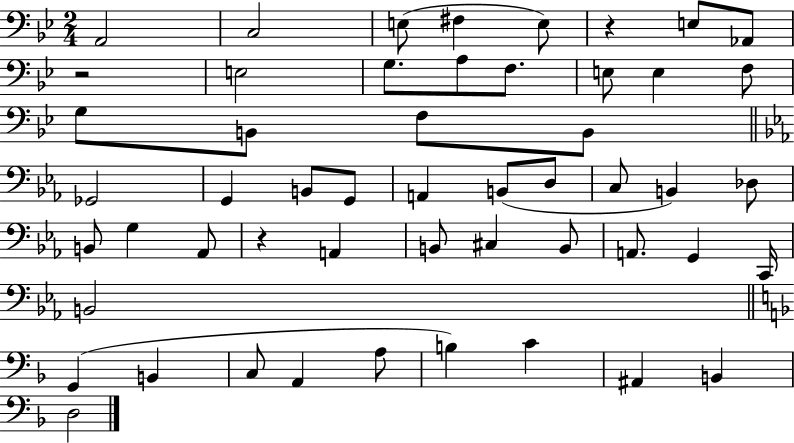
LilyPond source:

{
  \clef bass
  \numericTimeSignature
  \time 2/4
  \key bes \major
  a,2 | c2 | e8( fis4 e8) | r4 e8 aes,8 | \break r2 | e2 | g8. a8 f8. | e8 e4 f8 | \break g8 b,8 f8 b,8 | \bar "||" \break \key ees \major ges,2 | g,4 b,8 g,8 | a,4 b,8( d8 | c8 b,4) des8 | \break b,8 g4 aes,8 | r4 a,4 | b,8 cis4 b,8 | a,8. g,4 c,16 | \break b,2 | \bar "||" \break \key f \major g,4( b,4 | c8 a,4 a8 | b4) c'4 | ais,4 b,4 | \break d2 | \bar "|."
}